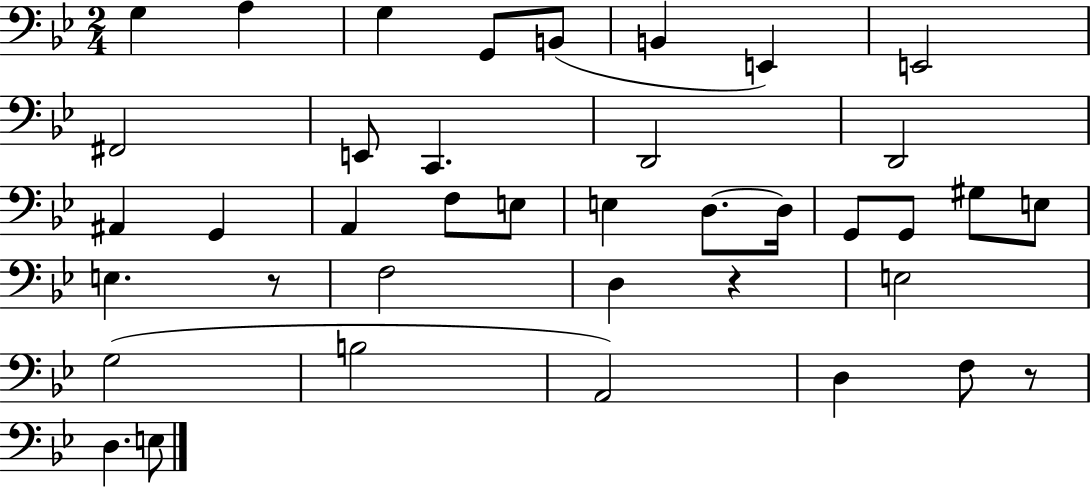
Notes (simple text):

G3/q A3/q G3/q G2/e B2/e B2/q E2/q E2/h F#2/h E2/e C2/q. D2/h D2/h A#2/q G2/q A2/q F3/e E3/e E3/q D3/e. D3/s G2/e G2/e G#3/e E3/e E3/q. R/e F3/h D3/q R/q E3/h G3/h B3/h A2/h D3/q F3/e R/e D3/q. E3/e